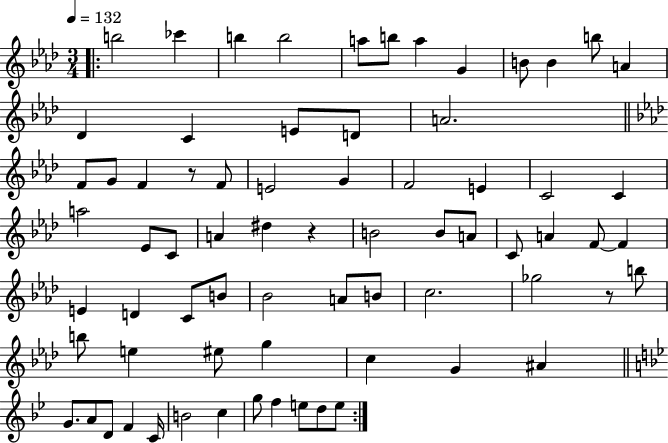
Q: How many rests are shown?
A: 3